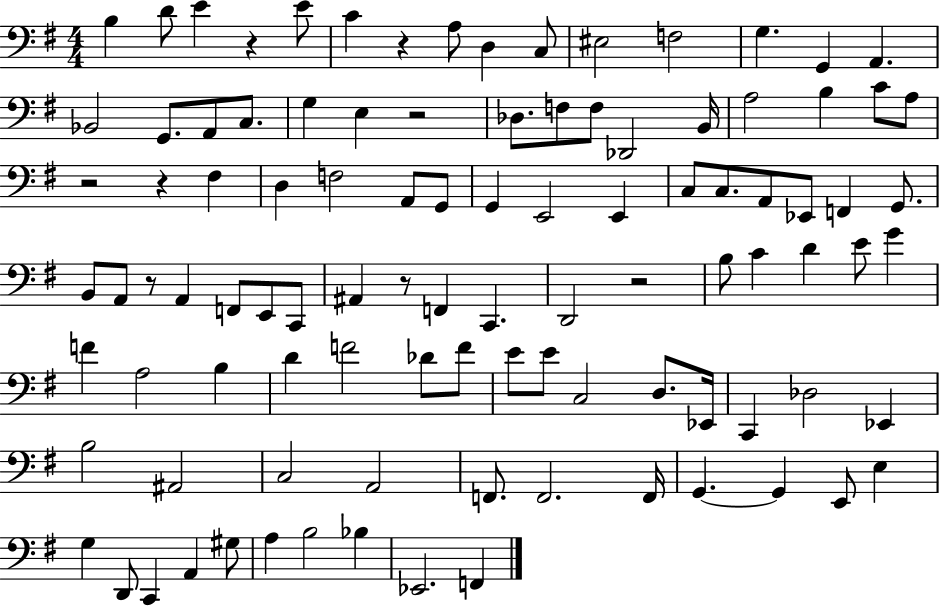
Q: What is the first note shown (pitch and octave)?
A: B3